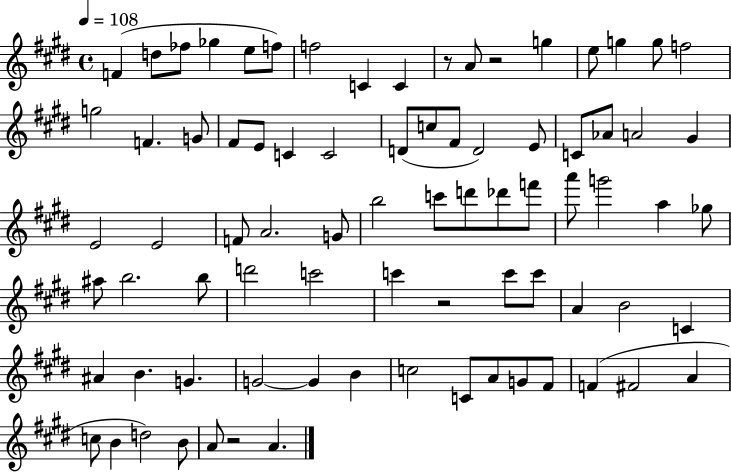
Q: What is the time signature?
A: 4/4